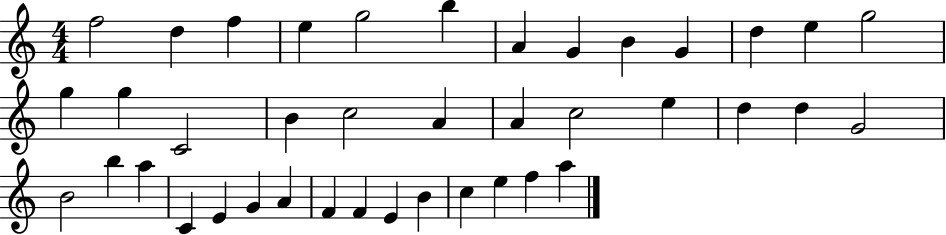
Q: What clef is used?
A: treble